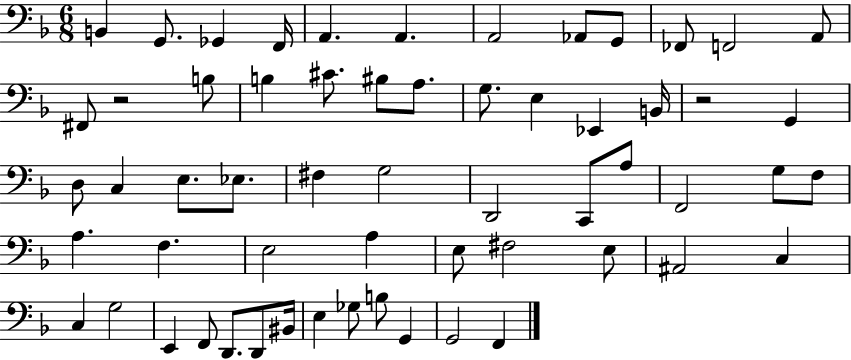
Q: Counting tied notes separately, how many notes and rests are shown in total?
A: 59